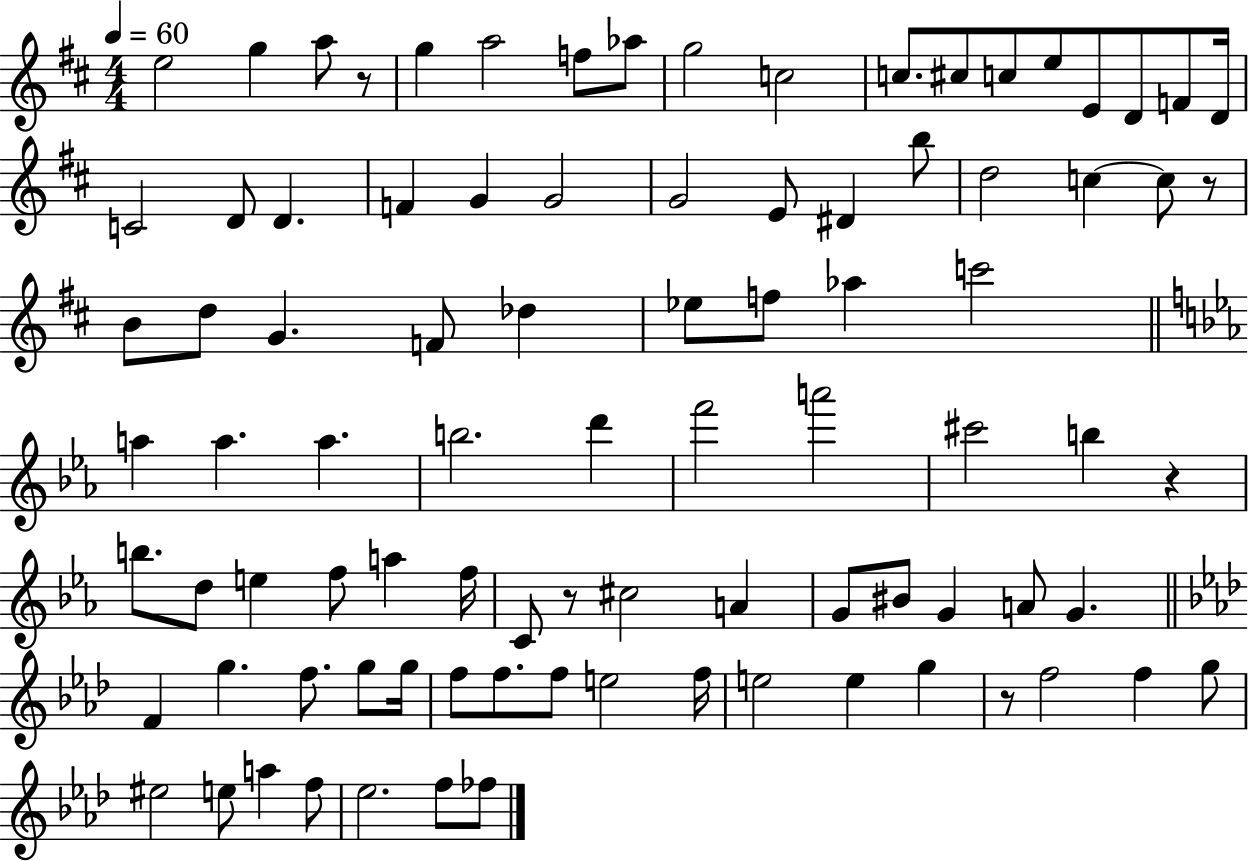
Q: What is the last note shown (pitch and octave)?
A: Fb5